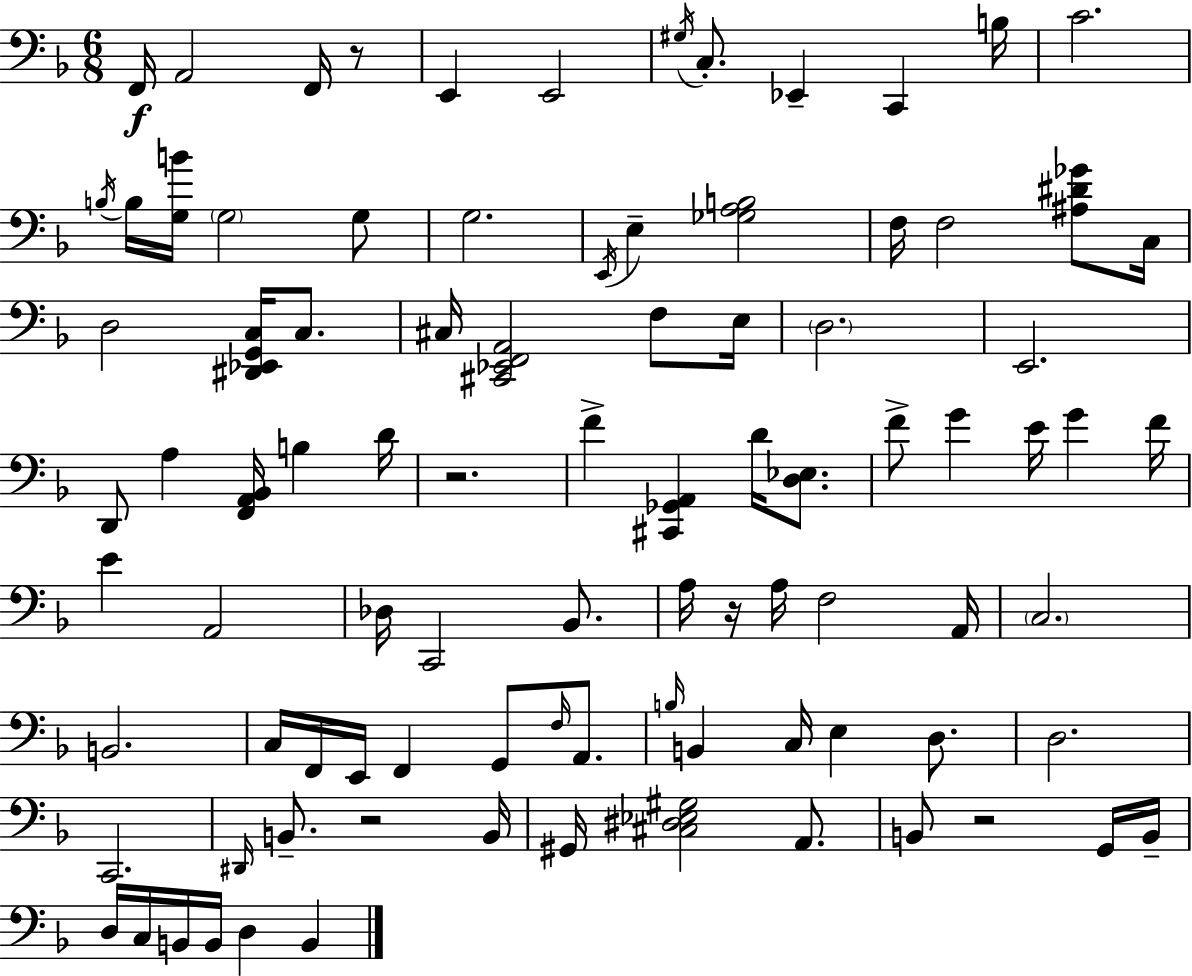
X:1
T:
M:6/8
L:1/8
K:Dm clef=bass
!f!F,,/2 A,,4 F,,/2 z | E,,2 E,,4 | {/^G,/2} .C,3/2 !tenuto!_E,,2 C,,2 =B,/2 | C6 |
{/=B,/2} =B,/2 [G,=B]/2 G,4 G, | G,6 | {/E,,/2} !tenuto!E,2 [_G,A,=B,]4 | F,/2 F,4 [^A,^D_G] C,/2 |
D,4 [^D,,_E,,G,,C,]/2 C,3/2 | ^C,/2 [^C,,_E,,F,,A,,]4 F, =E,/2 | D,6 | E,,6 |
D,, A,2 [F,,A,,B,,]/2 =B,2 D/2 | z6 | !accent!F2 [^C,,_G,,A,,]2 D/2 [D,_E,]3/2 | !accent!F G2 E/2 G2 F/2 |
E2 A,,4 | _D,/2 C,,4 B,,3/2 | A,/2 z/2 A,/2 F,4 A,,/2 | C,6 |
=B,,6 | C,/2 F,,/2 E,,/2 F,,2 G,, {F,/2} A,,3/2 | {=B,/2} =B,,2 C,/2 E,2 D,3/2 | D,6 |
C,,6 | {^D,,/2} !tenuto!=B,,3/2 z4 =B,,/2 | ^G,,/2 [^C,^D,_E,^G,]4 A,,3/2 | =B,, z4 G,,/2 !tenuto!=B,,/2 |
D,/2 C,/2 =B,,/2 =B,,/2 D,2 =B,,2 |]